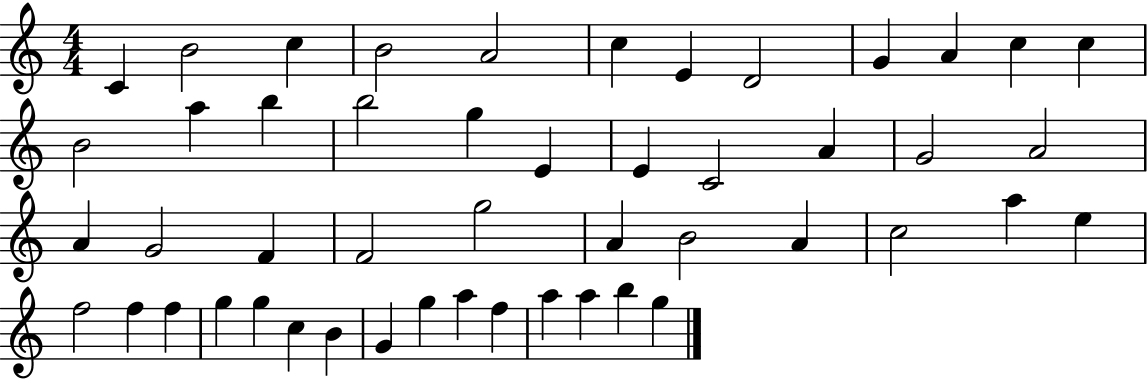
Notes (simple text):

C4/q B4/h C5/q B4/h A4/h C5/q E4/q D4/h G4/q A4/q C5/q C5/q B4/h A5/q B5/q B5/h G5/q E4/q E4/q C4/h A4/q G4/h A4/h A4/q G4/h F4/q F4/h G5/h A4/q B4/h A4/q C5/h A5/q E5/q F5/h F5/q F5/q G5/q G5/q C5/q B4/q G4/q G5/q A5/q F5/q A5/q A5/q B5/q G5/q